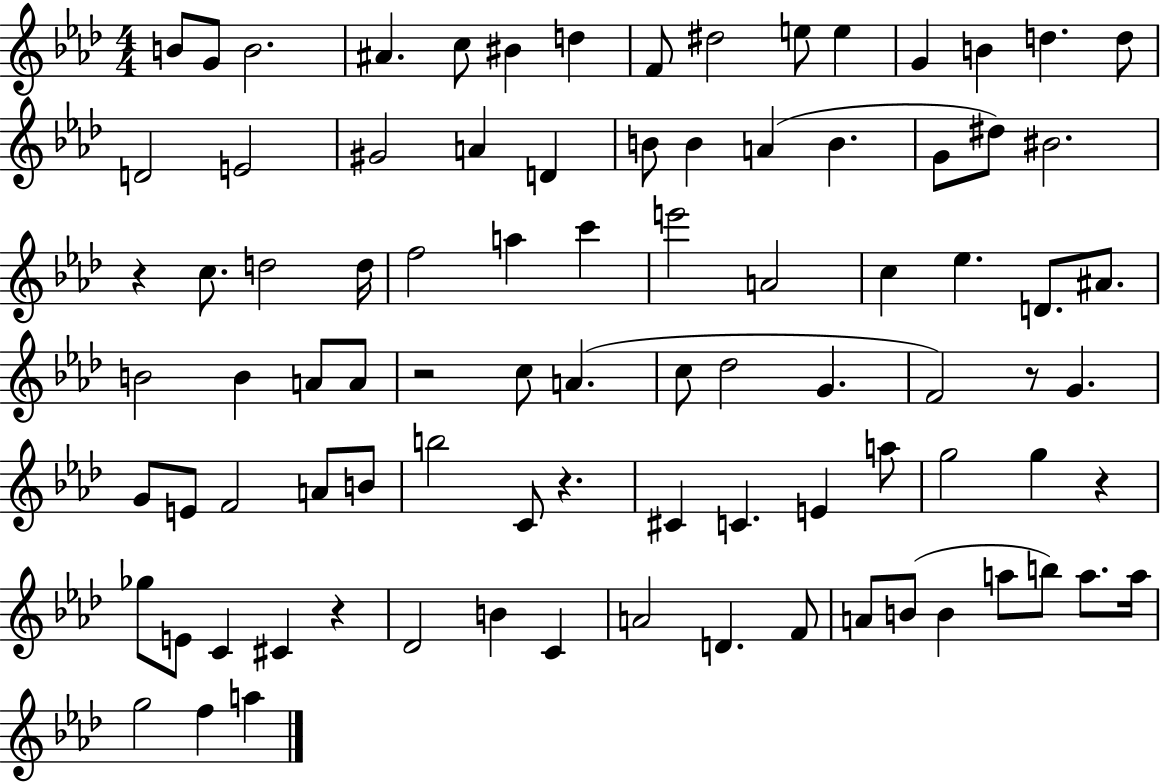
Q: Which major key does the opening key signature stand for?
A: Ab major